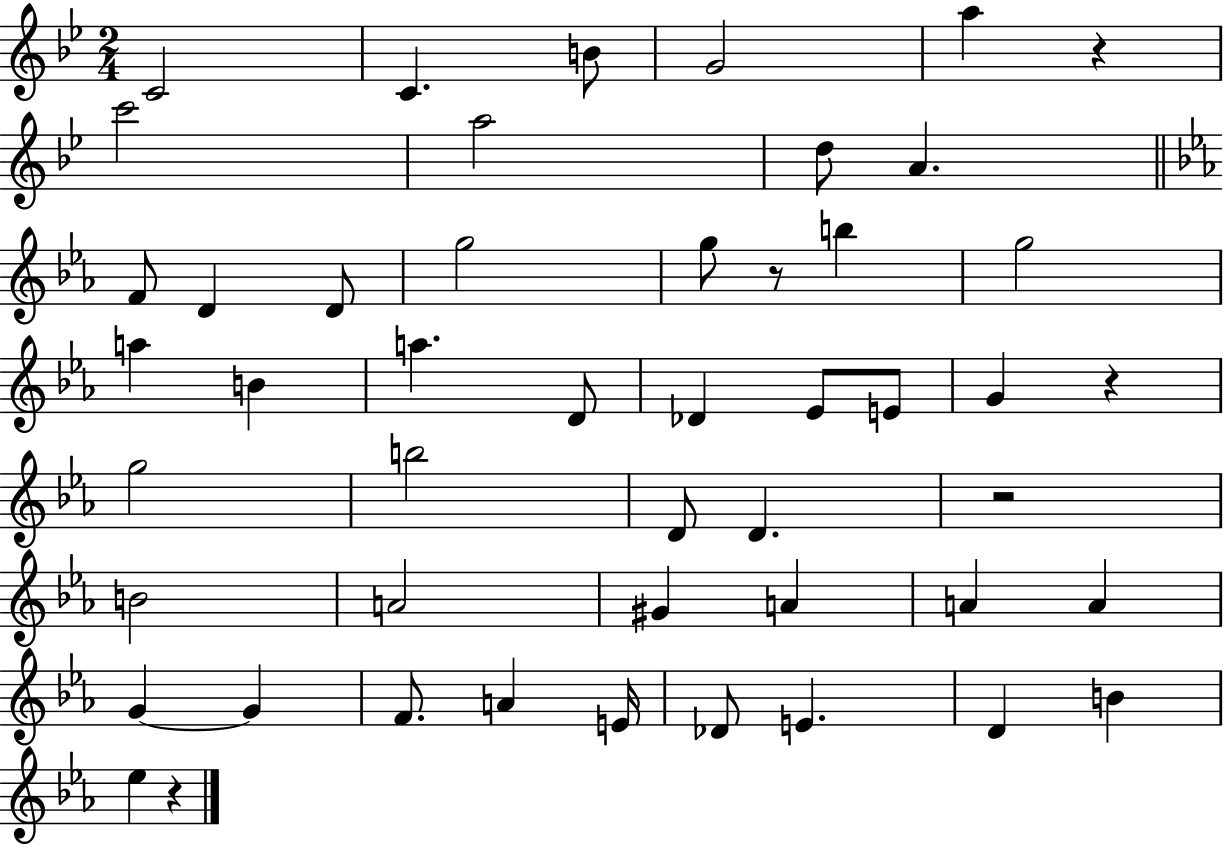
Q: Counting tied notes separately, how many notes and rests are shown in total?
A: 49